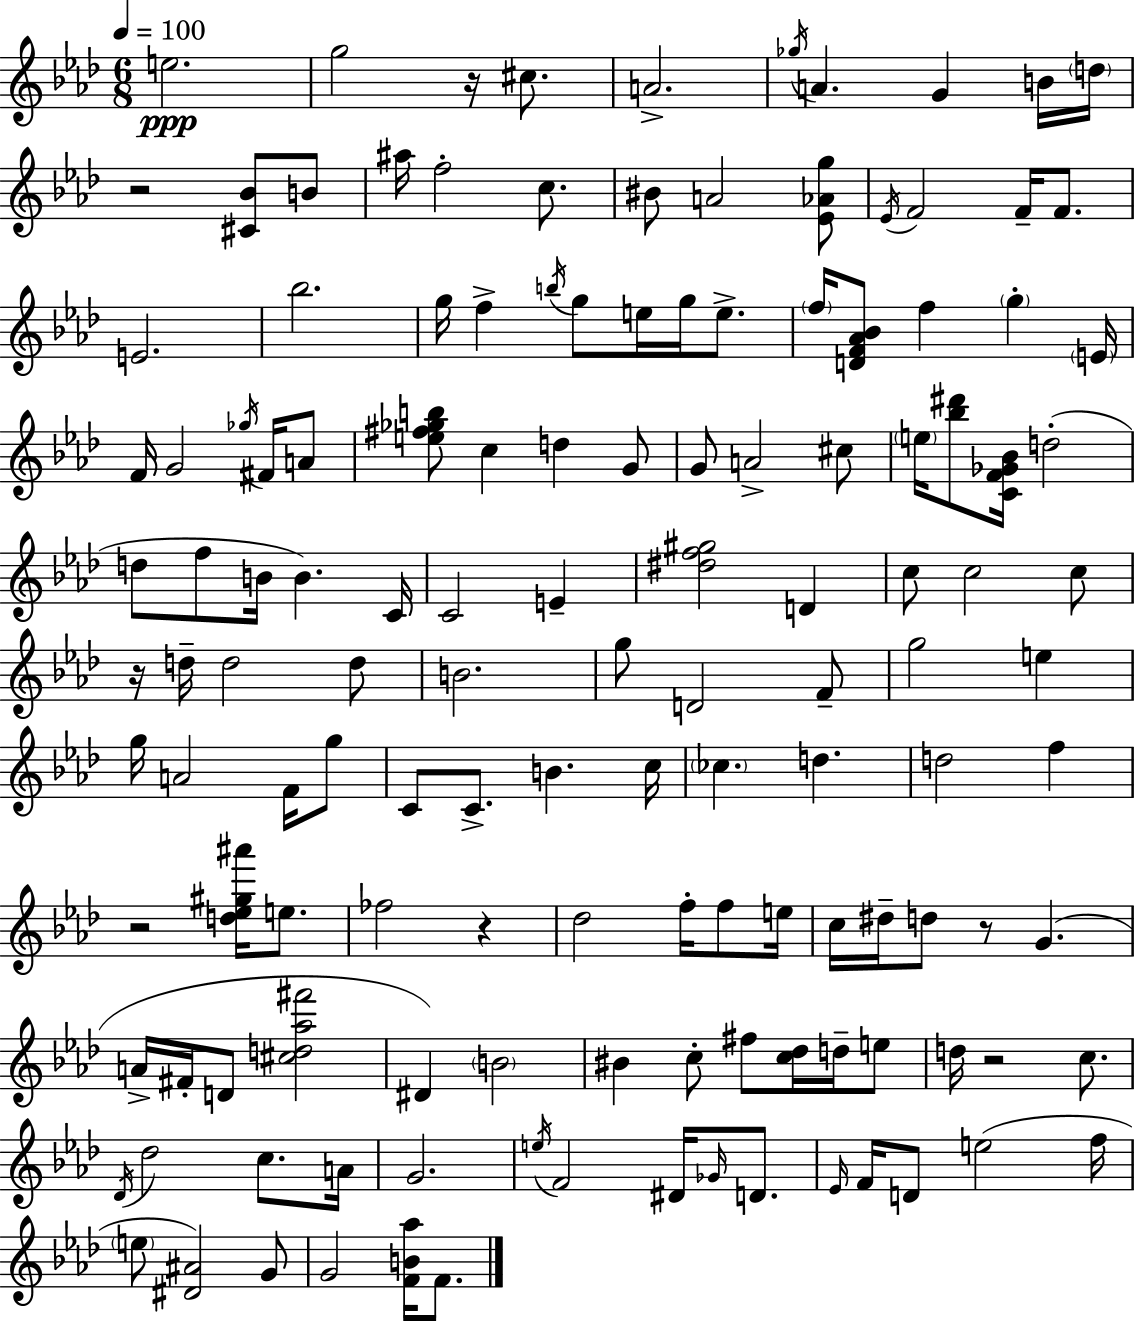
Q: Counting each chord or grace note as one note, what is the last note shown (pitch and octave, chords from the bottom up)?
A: F4